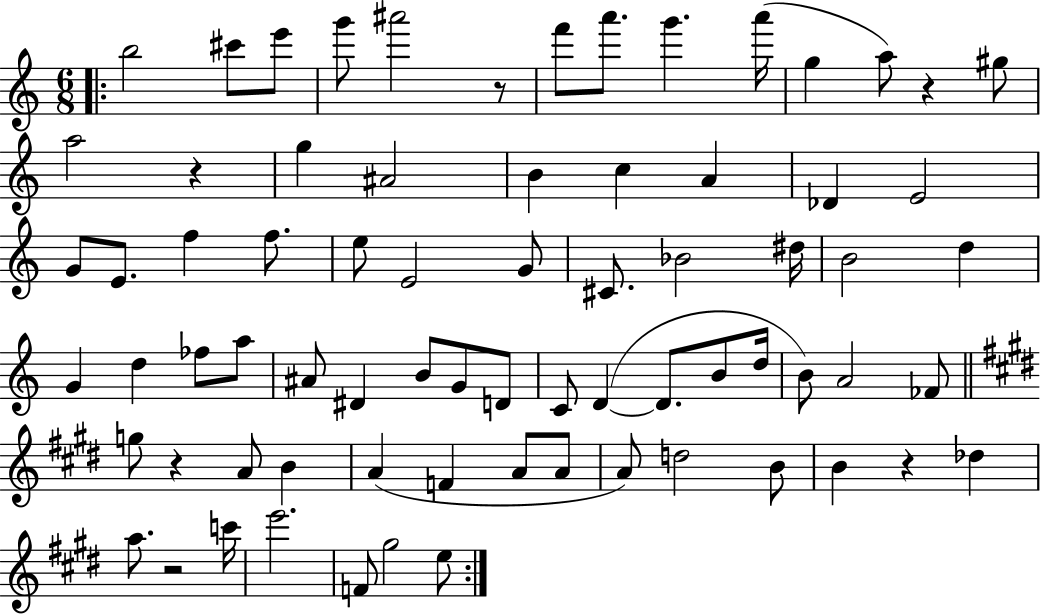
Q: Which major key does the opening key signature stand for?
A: C major